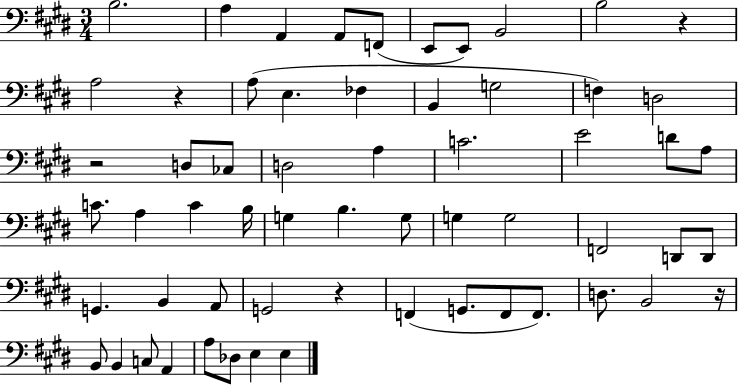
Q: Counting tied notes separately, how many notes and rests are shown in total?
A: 60